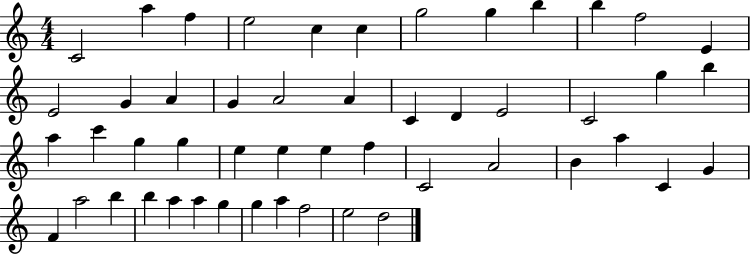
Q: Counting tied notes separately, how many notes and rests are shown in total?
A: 50